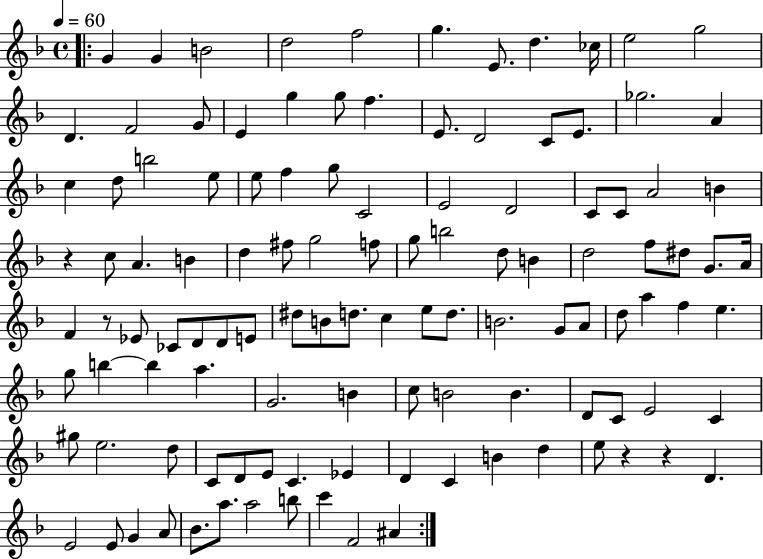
G4/q G4/q B4/h D5/h F5/h G5/q. E4/e. D5/q. Cb5/s E5/h G5/h D4/q. F4/h G4/e E4/q G5/q G5/e F5/q. E4/e. D4/h C4/e E4/e. Gb5/h. A4/q C5/q D5/e B5/h E5/e E5/e F5/q G5/e C4/h E4/h D4/h C4/e C4/e A4/h B4/q R/q C5/e A4/q. B4/q D5/q F#5/e G5/h F5/e G5/e B5/h D5/e B4/q D5/h F5/e D#5/e G4/e. A4/s F4/q R/e Eb4/e Cb4/e D4/e D4/e E4/e D#5/e B4/e D5/e. C5/q E5/e D5/e. B4/h. G4/e A4/e D5/e A5/q F5/q E5/q. G5/e B5/q B5/q A5/q. G4/h. B4/q C5/e B4/h B4/q. D4/e C4/e E4/h C4/q G#5/e E5/h. D5/e C4/e D4/e E4/e C4/q. Eb4/q D4/q C4/q B4/q D5/q E5/e R/q R/q D4/q. E4/h E4/e G4/q A4/e Bb4/e. A5/e. A5/h B5/e C6/q F4/h A#4/q